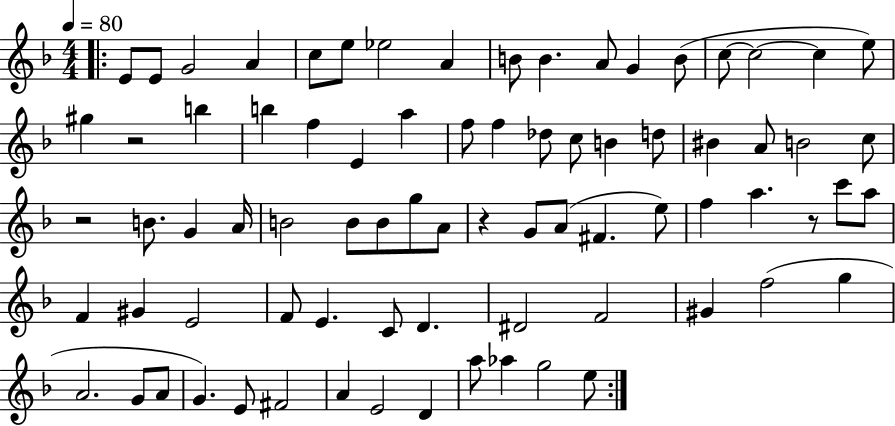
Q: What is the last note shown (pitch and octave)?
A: E5